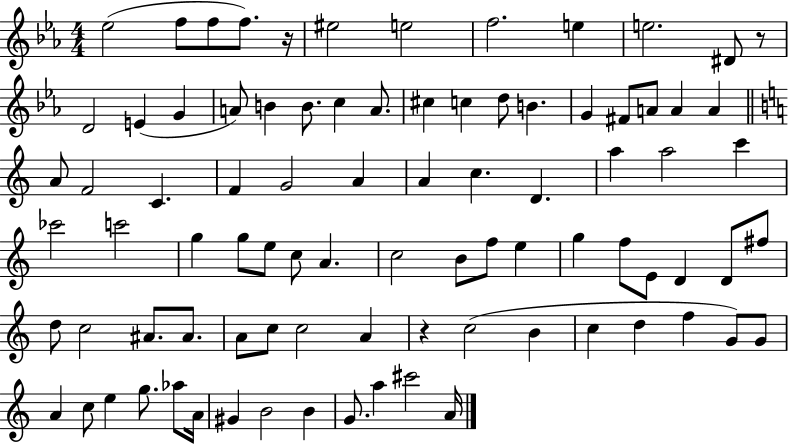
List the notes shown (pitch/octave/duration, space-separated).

Eb5/h F5/e F5/e F5/e. R/s E#5/h E5/h F5/h. E5/q E5/h. D#4/e R/e D4/h E4/q G4/q A4/e B4/q B4/e. C5/q A4/e. C#5/q C5/q D5/e B4/q. G4/q F#4/e A4/e A4/q A4/q A4/e F4/h C4/q. F4/q G4/h A4/q A4/q C5/q. D4/q. A5/q A5/h C6/q Cb6/h C6/h G5/q G5/e E5/e C5/e A4/q. C5/h B4/e F5/e E5/q G5/q F5/e E4/e D4/q D4/e F#5/e D5/e C5/h A#4/e. A#4/e. A4/e C5/e C5/h A4/q R/q C5/h B4/q C5/q D5/q F5/q G4/e G4/e A4/q C5/e E5/q G5/e. Ab5/e A4/s G#4/q B4/h B4/q G4/e. A5/q C#6/h A4/s